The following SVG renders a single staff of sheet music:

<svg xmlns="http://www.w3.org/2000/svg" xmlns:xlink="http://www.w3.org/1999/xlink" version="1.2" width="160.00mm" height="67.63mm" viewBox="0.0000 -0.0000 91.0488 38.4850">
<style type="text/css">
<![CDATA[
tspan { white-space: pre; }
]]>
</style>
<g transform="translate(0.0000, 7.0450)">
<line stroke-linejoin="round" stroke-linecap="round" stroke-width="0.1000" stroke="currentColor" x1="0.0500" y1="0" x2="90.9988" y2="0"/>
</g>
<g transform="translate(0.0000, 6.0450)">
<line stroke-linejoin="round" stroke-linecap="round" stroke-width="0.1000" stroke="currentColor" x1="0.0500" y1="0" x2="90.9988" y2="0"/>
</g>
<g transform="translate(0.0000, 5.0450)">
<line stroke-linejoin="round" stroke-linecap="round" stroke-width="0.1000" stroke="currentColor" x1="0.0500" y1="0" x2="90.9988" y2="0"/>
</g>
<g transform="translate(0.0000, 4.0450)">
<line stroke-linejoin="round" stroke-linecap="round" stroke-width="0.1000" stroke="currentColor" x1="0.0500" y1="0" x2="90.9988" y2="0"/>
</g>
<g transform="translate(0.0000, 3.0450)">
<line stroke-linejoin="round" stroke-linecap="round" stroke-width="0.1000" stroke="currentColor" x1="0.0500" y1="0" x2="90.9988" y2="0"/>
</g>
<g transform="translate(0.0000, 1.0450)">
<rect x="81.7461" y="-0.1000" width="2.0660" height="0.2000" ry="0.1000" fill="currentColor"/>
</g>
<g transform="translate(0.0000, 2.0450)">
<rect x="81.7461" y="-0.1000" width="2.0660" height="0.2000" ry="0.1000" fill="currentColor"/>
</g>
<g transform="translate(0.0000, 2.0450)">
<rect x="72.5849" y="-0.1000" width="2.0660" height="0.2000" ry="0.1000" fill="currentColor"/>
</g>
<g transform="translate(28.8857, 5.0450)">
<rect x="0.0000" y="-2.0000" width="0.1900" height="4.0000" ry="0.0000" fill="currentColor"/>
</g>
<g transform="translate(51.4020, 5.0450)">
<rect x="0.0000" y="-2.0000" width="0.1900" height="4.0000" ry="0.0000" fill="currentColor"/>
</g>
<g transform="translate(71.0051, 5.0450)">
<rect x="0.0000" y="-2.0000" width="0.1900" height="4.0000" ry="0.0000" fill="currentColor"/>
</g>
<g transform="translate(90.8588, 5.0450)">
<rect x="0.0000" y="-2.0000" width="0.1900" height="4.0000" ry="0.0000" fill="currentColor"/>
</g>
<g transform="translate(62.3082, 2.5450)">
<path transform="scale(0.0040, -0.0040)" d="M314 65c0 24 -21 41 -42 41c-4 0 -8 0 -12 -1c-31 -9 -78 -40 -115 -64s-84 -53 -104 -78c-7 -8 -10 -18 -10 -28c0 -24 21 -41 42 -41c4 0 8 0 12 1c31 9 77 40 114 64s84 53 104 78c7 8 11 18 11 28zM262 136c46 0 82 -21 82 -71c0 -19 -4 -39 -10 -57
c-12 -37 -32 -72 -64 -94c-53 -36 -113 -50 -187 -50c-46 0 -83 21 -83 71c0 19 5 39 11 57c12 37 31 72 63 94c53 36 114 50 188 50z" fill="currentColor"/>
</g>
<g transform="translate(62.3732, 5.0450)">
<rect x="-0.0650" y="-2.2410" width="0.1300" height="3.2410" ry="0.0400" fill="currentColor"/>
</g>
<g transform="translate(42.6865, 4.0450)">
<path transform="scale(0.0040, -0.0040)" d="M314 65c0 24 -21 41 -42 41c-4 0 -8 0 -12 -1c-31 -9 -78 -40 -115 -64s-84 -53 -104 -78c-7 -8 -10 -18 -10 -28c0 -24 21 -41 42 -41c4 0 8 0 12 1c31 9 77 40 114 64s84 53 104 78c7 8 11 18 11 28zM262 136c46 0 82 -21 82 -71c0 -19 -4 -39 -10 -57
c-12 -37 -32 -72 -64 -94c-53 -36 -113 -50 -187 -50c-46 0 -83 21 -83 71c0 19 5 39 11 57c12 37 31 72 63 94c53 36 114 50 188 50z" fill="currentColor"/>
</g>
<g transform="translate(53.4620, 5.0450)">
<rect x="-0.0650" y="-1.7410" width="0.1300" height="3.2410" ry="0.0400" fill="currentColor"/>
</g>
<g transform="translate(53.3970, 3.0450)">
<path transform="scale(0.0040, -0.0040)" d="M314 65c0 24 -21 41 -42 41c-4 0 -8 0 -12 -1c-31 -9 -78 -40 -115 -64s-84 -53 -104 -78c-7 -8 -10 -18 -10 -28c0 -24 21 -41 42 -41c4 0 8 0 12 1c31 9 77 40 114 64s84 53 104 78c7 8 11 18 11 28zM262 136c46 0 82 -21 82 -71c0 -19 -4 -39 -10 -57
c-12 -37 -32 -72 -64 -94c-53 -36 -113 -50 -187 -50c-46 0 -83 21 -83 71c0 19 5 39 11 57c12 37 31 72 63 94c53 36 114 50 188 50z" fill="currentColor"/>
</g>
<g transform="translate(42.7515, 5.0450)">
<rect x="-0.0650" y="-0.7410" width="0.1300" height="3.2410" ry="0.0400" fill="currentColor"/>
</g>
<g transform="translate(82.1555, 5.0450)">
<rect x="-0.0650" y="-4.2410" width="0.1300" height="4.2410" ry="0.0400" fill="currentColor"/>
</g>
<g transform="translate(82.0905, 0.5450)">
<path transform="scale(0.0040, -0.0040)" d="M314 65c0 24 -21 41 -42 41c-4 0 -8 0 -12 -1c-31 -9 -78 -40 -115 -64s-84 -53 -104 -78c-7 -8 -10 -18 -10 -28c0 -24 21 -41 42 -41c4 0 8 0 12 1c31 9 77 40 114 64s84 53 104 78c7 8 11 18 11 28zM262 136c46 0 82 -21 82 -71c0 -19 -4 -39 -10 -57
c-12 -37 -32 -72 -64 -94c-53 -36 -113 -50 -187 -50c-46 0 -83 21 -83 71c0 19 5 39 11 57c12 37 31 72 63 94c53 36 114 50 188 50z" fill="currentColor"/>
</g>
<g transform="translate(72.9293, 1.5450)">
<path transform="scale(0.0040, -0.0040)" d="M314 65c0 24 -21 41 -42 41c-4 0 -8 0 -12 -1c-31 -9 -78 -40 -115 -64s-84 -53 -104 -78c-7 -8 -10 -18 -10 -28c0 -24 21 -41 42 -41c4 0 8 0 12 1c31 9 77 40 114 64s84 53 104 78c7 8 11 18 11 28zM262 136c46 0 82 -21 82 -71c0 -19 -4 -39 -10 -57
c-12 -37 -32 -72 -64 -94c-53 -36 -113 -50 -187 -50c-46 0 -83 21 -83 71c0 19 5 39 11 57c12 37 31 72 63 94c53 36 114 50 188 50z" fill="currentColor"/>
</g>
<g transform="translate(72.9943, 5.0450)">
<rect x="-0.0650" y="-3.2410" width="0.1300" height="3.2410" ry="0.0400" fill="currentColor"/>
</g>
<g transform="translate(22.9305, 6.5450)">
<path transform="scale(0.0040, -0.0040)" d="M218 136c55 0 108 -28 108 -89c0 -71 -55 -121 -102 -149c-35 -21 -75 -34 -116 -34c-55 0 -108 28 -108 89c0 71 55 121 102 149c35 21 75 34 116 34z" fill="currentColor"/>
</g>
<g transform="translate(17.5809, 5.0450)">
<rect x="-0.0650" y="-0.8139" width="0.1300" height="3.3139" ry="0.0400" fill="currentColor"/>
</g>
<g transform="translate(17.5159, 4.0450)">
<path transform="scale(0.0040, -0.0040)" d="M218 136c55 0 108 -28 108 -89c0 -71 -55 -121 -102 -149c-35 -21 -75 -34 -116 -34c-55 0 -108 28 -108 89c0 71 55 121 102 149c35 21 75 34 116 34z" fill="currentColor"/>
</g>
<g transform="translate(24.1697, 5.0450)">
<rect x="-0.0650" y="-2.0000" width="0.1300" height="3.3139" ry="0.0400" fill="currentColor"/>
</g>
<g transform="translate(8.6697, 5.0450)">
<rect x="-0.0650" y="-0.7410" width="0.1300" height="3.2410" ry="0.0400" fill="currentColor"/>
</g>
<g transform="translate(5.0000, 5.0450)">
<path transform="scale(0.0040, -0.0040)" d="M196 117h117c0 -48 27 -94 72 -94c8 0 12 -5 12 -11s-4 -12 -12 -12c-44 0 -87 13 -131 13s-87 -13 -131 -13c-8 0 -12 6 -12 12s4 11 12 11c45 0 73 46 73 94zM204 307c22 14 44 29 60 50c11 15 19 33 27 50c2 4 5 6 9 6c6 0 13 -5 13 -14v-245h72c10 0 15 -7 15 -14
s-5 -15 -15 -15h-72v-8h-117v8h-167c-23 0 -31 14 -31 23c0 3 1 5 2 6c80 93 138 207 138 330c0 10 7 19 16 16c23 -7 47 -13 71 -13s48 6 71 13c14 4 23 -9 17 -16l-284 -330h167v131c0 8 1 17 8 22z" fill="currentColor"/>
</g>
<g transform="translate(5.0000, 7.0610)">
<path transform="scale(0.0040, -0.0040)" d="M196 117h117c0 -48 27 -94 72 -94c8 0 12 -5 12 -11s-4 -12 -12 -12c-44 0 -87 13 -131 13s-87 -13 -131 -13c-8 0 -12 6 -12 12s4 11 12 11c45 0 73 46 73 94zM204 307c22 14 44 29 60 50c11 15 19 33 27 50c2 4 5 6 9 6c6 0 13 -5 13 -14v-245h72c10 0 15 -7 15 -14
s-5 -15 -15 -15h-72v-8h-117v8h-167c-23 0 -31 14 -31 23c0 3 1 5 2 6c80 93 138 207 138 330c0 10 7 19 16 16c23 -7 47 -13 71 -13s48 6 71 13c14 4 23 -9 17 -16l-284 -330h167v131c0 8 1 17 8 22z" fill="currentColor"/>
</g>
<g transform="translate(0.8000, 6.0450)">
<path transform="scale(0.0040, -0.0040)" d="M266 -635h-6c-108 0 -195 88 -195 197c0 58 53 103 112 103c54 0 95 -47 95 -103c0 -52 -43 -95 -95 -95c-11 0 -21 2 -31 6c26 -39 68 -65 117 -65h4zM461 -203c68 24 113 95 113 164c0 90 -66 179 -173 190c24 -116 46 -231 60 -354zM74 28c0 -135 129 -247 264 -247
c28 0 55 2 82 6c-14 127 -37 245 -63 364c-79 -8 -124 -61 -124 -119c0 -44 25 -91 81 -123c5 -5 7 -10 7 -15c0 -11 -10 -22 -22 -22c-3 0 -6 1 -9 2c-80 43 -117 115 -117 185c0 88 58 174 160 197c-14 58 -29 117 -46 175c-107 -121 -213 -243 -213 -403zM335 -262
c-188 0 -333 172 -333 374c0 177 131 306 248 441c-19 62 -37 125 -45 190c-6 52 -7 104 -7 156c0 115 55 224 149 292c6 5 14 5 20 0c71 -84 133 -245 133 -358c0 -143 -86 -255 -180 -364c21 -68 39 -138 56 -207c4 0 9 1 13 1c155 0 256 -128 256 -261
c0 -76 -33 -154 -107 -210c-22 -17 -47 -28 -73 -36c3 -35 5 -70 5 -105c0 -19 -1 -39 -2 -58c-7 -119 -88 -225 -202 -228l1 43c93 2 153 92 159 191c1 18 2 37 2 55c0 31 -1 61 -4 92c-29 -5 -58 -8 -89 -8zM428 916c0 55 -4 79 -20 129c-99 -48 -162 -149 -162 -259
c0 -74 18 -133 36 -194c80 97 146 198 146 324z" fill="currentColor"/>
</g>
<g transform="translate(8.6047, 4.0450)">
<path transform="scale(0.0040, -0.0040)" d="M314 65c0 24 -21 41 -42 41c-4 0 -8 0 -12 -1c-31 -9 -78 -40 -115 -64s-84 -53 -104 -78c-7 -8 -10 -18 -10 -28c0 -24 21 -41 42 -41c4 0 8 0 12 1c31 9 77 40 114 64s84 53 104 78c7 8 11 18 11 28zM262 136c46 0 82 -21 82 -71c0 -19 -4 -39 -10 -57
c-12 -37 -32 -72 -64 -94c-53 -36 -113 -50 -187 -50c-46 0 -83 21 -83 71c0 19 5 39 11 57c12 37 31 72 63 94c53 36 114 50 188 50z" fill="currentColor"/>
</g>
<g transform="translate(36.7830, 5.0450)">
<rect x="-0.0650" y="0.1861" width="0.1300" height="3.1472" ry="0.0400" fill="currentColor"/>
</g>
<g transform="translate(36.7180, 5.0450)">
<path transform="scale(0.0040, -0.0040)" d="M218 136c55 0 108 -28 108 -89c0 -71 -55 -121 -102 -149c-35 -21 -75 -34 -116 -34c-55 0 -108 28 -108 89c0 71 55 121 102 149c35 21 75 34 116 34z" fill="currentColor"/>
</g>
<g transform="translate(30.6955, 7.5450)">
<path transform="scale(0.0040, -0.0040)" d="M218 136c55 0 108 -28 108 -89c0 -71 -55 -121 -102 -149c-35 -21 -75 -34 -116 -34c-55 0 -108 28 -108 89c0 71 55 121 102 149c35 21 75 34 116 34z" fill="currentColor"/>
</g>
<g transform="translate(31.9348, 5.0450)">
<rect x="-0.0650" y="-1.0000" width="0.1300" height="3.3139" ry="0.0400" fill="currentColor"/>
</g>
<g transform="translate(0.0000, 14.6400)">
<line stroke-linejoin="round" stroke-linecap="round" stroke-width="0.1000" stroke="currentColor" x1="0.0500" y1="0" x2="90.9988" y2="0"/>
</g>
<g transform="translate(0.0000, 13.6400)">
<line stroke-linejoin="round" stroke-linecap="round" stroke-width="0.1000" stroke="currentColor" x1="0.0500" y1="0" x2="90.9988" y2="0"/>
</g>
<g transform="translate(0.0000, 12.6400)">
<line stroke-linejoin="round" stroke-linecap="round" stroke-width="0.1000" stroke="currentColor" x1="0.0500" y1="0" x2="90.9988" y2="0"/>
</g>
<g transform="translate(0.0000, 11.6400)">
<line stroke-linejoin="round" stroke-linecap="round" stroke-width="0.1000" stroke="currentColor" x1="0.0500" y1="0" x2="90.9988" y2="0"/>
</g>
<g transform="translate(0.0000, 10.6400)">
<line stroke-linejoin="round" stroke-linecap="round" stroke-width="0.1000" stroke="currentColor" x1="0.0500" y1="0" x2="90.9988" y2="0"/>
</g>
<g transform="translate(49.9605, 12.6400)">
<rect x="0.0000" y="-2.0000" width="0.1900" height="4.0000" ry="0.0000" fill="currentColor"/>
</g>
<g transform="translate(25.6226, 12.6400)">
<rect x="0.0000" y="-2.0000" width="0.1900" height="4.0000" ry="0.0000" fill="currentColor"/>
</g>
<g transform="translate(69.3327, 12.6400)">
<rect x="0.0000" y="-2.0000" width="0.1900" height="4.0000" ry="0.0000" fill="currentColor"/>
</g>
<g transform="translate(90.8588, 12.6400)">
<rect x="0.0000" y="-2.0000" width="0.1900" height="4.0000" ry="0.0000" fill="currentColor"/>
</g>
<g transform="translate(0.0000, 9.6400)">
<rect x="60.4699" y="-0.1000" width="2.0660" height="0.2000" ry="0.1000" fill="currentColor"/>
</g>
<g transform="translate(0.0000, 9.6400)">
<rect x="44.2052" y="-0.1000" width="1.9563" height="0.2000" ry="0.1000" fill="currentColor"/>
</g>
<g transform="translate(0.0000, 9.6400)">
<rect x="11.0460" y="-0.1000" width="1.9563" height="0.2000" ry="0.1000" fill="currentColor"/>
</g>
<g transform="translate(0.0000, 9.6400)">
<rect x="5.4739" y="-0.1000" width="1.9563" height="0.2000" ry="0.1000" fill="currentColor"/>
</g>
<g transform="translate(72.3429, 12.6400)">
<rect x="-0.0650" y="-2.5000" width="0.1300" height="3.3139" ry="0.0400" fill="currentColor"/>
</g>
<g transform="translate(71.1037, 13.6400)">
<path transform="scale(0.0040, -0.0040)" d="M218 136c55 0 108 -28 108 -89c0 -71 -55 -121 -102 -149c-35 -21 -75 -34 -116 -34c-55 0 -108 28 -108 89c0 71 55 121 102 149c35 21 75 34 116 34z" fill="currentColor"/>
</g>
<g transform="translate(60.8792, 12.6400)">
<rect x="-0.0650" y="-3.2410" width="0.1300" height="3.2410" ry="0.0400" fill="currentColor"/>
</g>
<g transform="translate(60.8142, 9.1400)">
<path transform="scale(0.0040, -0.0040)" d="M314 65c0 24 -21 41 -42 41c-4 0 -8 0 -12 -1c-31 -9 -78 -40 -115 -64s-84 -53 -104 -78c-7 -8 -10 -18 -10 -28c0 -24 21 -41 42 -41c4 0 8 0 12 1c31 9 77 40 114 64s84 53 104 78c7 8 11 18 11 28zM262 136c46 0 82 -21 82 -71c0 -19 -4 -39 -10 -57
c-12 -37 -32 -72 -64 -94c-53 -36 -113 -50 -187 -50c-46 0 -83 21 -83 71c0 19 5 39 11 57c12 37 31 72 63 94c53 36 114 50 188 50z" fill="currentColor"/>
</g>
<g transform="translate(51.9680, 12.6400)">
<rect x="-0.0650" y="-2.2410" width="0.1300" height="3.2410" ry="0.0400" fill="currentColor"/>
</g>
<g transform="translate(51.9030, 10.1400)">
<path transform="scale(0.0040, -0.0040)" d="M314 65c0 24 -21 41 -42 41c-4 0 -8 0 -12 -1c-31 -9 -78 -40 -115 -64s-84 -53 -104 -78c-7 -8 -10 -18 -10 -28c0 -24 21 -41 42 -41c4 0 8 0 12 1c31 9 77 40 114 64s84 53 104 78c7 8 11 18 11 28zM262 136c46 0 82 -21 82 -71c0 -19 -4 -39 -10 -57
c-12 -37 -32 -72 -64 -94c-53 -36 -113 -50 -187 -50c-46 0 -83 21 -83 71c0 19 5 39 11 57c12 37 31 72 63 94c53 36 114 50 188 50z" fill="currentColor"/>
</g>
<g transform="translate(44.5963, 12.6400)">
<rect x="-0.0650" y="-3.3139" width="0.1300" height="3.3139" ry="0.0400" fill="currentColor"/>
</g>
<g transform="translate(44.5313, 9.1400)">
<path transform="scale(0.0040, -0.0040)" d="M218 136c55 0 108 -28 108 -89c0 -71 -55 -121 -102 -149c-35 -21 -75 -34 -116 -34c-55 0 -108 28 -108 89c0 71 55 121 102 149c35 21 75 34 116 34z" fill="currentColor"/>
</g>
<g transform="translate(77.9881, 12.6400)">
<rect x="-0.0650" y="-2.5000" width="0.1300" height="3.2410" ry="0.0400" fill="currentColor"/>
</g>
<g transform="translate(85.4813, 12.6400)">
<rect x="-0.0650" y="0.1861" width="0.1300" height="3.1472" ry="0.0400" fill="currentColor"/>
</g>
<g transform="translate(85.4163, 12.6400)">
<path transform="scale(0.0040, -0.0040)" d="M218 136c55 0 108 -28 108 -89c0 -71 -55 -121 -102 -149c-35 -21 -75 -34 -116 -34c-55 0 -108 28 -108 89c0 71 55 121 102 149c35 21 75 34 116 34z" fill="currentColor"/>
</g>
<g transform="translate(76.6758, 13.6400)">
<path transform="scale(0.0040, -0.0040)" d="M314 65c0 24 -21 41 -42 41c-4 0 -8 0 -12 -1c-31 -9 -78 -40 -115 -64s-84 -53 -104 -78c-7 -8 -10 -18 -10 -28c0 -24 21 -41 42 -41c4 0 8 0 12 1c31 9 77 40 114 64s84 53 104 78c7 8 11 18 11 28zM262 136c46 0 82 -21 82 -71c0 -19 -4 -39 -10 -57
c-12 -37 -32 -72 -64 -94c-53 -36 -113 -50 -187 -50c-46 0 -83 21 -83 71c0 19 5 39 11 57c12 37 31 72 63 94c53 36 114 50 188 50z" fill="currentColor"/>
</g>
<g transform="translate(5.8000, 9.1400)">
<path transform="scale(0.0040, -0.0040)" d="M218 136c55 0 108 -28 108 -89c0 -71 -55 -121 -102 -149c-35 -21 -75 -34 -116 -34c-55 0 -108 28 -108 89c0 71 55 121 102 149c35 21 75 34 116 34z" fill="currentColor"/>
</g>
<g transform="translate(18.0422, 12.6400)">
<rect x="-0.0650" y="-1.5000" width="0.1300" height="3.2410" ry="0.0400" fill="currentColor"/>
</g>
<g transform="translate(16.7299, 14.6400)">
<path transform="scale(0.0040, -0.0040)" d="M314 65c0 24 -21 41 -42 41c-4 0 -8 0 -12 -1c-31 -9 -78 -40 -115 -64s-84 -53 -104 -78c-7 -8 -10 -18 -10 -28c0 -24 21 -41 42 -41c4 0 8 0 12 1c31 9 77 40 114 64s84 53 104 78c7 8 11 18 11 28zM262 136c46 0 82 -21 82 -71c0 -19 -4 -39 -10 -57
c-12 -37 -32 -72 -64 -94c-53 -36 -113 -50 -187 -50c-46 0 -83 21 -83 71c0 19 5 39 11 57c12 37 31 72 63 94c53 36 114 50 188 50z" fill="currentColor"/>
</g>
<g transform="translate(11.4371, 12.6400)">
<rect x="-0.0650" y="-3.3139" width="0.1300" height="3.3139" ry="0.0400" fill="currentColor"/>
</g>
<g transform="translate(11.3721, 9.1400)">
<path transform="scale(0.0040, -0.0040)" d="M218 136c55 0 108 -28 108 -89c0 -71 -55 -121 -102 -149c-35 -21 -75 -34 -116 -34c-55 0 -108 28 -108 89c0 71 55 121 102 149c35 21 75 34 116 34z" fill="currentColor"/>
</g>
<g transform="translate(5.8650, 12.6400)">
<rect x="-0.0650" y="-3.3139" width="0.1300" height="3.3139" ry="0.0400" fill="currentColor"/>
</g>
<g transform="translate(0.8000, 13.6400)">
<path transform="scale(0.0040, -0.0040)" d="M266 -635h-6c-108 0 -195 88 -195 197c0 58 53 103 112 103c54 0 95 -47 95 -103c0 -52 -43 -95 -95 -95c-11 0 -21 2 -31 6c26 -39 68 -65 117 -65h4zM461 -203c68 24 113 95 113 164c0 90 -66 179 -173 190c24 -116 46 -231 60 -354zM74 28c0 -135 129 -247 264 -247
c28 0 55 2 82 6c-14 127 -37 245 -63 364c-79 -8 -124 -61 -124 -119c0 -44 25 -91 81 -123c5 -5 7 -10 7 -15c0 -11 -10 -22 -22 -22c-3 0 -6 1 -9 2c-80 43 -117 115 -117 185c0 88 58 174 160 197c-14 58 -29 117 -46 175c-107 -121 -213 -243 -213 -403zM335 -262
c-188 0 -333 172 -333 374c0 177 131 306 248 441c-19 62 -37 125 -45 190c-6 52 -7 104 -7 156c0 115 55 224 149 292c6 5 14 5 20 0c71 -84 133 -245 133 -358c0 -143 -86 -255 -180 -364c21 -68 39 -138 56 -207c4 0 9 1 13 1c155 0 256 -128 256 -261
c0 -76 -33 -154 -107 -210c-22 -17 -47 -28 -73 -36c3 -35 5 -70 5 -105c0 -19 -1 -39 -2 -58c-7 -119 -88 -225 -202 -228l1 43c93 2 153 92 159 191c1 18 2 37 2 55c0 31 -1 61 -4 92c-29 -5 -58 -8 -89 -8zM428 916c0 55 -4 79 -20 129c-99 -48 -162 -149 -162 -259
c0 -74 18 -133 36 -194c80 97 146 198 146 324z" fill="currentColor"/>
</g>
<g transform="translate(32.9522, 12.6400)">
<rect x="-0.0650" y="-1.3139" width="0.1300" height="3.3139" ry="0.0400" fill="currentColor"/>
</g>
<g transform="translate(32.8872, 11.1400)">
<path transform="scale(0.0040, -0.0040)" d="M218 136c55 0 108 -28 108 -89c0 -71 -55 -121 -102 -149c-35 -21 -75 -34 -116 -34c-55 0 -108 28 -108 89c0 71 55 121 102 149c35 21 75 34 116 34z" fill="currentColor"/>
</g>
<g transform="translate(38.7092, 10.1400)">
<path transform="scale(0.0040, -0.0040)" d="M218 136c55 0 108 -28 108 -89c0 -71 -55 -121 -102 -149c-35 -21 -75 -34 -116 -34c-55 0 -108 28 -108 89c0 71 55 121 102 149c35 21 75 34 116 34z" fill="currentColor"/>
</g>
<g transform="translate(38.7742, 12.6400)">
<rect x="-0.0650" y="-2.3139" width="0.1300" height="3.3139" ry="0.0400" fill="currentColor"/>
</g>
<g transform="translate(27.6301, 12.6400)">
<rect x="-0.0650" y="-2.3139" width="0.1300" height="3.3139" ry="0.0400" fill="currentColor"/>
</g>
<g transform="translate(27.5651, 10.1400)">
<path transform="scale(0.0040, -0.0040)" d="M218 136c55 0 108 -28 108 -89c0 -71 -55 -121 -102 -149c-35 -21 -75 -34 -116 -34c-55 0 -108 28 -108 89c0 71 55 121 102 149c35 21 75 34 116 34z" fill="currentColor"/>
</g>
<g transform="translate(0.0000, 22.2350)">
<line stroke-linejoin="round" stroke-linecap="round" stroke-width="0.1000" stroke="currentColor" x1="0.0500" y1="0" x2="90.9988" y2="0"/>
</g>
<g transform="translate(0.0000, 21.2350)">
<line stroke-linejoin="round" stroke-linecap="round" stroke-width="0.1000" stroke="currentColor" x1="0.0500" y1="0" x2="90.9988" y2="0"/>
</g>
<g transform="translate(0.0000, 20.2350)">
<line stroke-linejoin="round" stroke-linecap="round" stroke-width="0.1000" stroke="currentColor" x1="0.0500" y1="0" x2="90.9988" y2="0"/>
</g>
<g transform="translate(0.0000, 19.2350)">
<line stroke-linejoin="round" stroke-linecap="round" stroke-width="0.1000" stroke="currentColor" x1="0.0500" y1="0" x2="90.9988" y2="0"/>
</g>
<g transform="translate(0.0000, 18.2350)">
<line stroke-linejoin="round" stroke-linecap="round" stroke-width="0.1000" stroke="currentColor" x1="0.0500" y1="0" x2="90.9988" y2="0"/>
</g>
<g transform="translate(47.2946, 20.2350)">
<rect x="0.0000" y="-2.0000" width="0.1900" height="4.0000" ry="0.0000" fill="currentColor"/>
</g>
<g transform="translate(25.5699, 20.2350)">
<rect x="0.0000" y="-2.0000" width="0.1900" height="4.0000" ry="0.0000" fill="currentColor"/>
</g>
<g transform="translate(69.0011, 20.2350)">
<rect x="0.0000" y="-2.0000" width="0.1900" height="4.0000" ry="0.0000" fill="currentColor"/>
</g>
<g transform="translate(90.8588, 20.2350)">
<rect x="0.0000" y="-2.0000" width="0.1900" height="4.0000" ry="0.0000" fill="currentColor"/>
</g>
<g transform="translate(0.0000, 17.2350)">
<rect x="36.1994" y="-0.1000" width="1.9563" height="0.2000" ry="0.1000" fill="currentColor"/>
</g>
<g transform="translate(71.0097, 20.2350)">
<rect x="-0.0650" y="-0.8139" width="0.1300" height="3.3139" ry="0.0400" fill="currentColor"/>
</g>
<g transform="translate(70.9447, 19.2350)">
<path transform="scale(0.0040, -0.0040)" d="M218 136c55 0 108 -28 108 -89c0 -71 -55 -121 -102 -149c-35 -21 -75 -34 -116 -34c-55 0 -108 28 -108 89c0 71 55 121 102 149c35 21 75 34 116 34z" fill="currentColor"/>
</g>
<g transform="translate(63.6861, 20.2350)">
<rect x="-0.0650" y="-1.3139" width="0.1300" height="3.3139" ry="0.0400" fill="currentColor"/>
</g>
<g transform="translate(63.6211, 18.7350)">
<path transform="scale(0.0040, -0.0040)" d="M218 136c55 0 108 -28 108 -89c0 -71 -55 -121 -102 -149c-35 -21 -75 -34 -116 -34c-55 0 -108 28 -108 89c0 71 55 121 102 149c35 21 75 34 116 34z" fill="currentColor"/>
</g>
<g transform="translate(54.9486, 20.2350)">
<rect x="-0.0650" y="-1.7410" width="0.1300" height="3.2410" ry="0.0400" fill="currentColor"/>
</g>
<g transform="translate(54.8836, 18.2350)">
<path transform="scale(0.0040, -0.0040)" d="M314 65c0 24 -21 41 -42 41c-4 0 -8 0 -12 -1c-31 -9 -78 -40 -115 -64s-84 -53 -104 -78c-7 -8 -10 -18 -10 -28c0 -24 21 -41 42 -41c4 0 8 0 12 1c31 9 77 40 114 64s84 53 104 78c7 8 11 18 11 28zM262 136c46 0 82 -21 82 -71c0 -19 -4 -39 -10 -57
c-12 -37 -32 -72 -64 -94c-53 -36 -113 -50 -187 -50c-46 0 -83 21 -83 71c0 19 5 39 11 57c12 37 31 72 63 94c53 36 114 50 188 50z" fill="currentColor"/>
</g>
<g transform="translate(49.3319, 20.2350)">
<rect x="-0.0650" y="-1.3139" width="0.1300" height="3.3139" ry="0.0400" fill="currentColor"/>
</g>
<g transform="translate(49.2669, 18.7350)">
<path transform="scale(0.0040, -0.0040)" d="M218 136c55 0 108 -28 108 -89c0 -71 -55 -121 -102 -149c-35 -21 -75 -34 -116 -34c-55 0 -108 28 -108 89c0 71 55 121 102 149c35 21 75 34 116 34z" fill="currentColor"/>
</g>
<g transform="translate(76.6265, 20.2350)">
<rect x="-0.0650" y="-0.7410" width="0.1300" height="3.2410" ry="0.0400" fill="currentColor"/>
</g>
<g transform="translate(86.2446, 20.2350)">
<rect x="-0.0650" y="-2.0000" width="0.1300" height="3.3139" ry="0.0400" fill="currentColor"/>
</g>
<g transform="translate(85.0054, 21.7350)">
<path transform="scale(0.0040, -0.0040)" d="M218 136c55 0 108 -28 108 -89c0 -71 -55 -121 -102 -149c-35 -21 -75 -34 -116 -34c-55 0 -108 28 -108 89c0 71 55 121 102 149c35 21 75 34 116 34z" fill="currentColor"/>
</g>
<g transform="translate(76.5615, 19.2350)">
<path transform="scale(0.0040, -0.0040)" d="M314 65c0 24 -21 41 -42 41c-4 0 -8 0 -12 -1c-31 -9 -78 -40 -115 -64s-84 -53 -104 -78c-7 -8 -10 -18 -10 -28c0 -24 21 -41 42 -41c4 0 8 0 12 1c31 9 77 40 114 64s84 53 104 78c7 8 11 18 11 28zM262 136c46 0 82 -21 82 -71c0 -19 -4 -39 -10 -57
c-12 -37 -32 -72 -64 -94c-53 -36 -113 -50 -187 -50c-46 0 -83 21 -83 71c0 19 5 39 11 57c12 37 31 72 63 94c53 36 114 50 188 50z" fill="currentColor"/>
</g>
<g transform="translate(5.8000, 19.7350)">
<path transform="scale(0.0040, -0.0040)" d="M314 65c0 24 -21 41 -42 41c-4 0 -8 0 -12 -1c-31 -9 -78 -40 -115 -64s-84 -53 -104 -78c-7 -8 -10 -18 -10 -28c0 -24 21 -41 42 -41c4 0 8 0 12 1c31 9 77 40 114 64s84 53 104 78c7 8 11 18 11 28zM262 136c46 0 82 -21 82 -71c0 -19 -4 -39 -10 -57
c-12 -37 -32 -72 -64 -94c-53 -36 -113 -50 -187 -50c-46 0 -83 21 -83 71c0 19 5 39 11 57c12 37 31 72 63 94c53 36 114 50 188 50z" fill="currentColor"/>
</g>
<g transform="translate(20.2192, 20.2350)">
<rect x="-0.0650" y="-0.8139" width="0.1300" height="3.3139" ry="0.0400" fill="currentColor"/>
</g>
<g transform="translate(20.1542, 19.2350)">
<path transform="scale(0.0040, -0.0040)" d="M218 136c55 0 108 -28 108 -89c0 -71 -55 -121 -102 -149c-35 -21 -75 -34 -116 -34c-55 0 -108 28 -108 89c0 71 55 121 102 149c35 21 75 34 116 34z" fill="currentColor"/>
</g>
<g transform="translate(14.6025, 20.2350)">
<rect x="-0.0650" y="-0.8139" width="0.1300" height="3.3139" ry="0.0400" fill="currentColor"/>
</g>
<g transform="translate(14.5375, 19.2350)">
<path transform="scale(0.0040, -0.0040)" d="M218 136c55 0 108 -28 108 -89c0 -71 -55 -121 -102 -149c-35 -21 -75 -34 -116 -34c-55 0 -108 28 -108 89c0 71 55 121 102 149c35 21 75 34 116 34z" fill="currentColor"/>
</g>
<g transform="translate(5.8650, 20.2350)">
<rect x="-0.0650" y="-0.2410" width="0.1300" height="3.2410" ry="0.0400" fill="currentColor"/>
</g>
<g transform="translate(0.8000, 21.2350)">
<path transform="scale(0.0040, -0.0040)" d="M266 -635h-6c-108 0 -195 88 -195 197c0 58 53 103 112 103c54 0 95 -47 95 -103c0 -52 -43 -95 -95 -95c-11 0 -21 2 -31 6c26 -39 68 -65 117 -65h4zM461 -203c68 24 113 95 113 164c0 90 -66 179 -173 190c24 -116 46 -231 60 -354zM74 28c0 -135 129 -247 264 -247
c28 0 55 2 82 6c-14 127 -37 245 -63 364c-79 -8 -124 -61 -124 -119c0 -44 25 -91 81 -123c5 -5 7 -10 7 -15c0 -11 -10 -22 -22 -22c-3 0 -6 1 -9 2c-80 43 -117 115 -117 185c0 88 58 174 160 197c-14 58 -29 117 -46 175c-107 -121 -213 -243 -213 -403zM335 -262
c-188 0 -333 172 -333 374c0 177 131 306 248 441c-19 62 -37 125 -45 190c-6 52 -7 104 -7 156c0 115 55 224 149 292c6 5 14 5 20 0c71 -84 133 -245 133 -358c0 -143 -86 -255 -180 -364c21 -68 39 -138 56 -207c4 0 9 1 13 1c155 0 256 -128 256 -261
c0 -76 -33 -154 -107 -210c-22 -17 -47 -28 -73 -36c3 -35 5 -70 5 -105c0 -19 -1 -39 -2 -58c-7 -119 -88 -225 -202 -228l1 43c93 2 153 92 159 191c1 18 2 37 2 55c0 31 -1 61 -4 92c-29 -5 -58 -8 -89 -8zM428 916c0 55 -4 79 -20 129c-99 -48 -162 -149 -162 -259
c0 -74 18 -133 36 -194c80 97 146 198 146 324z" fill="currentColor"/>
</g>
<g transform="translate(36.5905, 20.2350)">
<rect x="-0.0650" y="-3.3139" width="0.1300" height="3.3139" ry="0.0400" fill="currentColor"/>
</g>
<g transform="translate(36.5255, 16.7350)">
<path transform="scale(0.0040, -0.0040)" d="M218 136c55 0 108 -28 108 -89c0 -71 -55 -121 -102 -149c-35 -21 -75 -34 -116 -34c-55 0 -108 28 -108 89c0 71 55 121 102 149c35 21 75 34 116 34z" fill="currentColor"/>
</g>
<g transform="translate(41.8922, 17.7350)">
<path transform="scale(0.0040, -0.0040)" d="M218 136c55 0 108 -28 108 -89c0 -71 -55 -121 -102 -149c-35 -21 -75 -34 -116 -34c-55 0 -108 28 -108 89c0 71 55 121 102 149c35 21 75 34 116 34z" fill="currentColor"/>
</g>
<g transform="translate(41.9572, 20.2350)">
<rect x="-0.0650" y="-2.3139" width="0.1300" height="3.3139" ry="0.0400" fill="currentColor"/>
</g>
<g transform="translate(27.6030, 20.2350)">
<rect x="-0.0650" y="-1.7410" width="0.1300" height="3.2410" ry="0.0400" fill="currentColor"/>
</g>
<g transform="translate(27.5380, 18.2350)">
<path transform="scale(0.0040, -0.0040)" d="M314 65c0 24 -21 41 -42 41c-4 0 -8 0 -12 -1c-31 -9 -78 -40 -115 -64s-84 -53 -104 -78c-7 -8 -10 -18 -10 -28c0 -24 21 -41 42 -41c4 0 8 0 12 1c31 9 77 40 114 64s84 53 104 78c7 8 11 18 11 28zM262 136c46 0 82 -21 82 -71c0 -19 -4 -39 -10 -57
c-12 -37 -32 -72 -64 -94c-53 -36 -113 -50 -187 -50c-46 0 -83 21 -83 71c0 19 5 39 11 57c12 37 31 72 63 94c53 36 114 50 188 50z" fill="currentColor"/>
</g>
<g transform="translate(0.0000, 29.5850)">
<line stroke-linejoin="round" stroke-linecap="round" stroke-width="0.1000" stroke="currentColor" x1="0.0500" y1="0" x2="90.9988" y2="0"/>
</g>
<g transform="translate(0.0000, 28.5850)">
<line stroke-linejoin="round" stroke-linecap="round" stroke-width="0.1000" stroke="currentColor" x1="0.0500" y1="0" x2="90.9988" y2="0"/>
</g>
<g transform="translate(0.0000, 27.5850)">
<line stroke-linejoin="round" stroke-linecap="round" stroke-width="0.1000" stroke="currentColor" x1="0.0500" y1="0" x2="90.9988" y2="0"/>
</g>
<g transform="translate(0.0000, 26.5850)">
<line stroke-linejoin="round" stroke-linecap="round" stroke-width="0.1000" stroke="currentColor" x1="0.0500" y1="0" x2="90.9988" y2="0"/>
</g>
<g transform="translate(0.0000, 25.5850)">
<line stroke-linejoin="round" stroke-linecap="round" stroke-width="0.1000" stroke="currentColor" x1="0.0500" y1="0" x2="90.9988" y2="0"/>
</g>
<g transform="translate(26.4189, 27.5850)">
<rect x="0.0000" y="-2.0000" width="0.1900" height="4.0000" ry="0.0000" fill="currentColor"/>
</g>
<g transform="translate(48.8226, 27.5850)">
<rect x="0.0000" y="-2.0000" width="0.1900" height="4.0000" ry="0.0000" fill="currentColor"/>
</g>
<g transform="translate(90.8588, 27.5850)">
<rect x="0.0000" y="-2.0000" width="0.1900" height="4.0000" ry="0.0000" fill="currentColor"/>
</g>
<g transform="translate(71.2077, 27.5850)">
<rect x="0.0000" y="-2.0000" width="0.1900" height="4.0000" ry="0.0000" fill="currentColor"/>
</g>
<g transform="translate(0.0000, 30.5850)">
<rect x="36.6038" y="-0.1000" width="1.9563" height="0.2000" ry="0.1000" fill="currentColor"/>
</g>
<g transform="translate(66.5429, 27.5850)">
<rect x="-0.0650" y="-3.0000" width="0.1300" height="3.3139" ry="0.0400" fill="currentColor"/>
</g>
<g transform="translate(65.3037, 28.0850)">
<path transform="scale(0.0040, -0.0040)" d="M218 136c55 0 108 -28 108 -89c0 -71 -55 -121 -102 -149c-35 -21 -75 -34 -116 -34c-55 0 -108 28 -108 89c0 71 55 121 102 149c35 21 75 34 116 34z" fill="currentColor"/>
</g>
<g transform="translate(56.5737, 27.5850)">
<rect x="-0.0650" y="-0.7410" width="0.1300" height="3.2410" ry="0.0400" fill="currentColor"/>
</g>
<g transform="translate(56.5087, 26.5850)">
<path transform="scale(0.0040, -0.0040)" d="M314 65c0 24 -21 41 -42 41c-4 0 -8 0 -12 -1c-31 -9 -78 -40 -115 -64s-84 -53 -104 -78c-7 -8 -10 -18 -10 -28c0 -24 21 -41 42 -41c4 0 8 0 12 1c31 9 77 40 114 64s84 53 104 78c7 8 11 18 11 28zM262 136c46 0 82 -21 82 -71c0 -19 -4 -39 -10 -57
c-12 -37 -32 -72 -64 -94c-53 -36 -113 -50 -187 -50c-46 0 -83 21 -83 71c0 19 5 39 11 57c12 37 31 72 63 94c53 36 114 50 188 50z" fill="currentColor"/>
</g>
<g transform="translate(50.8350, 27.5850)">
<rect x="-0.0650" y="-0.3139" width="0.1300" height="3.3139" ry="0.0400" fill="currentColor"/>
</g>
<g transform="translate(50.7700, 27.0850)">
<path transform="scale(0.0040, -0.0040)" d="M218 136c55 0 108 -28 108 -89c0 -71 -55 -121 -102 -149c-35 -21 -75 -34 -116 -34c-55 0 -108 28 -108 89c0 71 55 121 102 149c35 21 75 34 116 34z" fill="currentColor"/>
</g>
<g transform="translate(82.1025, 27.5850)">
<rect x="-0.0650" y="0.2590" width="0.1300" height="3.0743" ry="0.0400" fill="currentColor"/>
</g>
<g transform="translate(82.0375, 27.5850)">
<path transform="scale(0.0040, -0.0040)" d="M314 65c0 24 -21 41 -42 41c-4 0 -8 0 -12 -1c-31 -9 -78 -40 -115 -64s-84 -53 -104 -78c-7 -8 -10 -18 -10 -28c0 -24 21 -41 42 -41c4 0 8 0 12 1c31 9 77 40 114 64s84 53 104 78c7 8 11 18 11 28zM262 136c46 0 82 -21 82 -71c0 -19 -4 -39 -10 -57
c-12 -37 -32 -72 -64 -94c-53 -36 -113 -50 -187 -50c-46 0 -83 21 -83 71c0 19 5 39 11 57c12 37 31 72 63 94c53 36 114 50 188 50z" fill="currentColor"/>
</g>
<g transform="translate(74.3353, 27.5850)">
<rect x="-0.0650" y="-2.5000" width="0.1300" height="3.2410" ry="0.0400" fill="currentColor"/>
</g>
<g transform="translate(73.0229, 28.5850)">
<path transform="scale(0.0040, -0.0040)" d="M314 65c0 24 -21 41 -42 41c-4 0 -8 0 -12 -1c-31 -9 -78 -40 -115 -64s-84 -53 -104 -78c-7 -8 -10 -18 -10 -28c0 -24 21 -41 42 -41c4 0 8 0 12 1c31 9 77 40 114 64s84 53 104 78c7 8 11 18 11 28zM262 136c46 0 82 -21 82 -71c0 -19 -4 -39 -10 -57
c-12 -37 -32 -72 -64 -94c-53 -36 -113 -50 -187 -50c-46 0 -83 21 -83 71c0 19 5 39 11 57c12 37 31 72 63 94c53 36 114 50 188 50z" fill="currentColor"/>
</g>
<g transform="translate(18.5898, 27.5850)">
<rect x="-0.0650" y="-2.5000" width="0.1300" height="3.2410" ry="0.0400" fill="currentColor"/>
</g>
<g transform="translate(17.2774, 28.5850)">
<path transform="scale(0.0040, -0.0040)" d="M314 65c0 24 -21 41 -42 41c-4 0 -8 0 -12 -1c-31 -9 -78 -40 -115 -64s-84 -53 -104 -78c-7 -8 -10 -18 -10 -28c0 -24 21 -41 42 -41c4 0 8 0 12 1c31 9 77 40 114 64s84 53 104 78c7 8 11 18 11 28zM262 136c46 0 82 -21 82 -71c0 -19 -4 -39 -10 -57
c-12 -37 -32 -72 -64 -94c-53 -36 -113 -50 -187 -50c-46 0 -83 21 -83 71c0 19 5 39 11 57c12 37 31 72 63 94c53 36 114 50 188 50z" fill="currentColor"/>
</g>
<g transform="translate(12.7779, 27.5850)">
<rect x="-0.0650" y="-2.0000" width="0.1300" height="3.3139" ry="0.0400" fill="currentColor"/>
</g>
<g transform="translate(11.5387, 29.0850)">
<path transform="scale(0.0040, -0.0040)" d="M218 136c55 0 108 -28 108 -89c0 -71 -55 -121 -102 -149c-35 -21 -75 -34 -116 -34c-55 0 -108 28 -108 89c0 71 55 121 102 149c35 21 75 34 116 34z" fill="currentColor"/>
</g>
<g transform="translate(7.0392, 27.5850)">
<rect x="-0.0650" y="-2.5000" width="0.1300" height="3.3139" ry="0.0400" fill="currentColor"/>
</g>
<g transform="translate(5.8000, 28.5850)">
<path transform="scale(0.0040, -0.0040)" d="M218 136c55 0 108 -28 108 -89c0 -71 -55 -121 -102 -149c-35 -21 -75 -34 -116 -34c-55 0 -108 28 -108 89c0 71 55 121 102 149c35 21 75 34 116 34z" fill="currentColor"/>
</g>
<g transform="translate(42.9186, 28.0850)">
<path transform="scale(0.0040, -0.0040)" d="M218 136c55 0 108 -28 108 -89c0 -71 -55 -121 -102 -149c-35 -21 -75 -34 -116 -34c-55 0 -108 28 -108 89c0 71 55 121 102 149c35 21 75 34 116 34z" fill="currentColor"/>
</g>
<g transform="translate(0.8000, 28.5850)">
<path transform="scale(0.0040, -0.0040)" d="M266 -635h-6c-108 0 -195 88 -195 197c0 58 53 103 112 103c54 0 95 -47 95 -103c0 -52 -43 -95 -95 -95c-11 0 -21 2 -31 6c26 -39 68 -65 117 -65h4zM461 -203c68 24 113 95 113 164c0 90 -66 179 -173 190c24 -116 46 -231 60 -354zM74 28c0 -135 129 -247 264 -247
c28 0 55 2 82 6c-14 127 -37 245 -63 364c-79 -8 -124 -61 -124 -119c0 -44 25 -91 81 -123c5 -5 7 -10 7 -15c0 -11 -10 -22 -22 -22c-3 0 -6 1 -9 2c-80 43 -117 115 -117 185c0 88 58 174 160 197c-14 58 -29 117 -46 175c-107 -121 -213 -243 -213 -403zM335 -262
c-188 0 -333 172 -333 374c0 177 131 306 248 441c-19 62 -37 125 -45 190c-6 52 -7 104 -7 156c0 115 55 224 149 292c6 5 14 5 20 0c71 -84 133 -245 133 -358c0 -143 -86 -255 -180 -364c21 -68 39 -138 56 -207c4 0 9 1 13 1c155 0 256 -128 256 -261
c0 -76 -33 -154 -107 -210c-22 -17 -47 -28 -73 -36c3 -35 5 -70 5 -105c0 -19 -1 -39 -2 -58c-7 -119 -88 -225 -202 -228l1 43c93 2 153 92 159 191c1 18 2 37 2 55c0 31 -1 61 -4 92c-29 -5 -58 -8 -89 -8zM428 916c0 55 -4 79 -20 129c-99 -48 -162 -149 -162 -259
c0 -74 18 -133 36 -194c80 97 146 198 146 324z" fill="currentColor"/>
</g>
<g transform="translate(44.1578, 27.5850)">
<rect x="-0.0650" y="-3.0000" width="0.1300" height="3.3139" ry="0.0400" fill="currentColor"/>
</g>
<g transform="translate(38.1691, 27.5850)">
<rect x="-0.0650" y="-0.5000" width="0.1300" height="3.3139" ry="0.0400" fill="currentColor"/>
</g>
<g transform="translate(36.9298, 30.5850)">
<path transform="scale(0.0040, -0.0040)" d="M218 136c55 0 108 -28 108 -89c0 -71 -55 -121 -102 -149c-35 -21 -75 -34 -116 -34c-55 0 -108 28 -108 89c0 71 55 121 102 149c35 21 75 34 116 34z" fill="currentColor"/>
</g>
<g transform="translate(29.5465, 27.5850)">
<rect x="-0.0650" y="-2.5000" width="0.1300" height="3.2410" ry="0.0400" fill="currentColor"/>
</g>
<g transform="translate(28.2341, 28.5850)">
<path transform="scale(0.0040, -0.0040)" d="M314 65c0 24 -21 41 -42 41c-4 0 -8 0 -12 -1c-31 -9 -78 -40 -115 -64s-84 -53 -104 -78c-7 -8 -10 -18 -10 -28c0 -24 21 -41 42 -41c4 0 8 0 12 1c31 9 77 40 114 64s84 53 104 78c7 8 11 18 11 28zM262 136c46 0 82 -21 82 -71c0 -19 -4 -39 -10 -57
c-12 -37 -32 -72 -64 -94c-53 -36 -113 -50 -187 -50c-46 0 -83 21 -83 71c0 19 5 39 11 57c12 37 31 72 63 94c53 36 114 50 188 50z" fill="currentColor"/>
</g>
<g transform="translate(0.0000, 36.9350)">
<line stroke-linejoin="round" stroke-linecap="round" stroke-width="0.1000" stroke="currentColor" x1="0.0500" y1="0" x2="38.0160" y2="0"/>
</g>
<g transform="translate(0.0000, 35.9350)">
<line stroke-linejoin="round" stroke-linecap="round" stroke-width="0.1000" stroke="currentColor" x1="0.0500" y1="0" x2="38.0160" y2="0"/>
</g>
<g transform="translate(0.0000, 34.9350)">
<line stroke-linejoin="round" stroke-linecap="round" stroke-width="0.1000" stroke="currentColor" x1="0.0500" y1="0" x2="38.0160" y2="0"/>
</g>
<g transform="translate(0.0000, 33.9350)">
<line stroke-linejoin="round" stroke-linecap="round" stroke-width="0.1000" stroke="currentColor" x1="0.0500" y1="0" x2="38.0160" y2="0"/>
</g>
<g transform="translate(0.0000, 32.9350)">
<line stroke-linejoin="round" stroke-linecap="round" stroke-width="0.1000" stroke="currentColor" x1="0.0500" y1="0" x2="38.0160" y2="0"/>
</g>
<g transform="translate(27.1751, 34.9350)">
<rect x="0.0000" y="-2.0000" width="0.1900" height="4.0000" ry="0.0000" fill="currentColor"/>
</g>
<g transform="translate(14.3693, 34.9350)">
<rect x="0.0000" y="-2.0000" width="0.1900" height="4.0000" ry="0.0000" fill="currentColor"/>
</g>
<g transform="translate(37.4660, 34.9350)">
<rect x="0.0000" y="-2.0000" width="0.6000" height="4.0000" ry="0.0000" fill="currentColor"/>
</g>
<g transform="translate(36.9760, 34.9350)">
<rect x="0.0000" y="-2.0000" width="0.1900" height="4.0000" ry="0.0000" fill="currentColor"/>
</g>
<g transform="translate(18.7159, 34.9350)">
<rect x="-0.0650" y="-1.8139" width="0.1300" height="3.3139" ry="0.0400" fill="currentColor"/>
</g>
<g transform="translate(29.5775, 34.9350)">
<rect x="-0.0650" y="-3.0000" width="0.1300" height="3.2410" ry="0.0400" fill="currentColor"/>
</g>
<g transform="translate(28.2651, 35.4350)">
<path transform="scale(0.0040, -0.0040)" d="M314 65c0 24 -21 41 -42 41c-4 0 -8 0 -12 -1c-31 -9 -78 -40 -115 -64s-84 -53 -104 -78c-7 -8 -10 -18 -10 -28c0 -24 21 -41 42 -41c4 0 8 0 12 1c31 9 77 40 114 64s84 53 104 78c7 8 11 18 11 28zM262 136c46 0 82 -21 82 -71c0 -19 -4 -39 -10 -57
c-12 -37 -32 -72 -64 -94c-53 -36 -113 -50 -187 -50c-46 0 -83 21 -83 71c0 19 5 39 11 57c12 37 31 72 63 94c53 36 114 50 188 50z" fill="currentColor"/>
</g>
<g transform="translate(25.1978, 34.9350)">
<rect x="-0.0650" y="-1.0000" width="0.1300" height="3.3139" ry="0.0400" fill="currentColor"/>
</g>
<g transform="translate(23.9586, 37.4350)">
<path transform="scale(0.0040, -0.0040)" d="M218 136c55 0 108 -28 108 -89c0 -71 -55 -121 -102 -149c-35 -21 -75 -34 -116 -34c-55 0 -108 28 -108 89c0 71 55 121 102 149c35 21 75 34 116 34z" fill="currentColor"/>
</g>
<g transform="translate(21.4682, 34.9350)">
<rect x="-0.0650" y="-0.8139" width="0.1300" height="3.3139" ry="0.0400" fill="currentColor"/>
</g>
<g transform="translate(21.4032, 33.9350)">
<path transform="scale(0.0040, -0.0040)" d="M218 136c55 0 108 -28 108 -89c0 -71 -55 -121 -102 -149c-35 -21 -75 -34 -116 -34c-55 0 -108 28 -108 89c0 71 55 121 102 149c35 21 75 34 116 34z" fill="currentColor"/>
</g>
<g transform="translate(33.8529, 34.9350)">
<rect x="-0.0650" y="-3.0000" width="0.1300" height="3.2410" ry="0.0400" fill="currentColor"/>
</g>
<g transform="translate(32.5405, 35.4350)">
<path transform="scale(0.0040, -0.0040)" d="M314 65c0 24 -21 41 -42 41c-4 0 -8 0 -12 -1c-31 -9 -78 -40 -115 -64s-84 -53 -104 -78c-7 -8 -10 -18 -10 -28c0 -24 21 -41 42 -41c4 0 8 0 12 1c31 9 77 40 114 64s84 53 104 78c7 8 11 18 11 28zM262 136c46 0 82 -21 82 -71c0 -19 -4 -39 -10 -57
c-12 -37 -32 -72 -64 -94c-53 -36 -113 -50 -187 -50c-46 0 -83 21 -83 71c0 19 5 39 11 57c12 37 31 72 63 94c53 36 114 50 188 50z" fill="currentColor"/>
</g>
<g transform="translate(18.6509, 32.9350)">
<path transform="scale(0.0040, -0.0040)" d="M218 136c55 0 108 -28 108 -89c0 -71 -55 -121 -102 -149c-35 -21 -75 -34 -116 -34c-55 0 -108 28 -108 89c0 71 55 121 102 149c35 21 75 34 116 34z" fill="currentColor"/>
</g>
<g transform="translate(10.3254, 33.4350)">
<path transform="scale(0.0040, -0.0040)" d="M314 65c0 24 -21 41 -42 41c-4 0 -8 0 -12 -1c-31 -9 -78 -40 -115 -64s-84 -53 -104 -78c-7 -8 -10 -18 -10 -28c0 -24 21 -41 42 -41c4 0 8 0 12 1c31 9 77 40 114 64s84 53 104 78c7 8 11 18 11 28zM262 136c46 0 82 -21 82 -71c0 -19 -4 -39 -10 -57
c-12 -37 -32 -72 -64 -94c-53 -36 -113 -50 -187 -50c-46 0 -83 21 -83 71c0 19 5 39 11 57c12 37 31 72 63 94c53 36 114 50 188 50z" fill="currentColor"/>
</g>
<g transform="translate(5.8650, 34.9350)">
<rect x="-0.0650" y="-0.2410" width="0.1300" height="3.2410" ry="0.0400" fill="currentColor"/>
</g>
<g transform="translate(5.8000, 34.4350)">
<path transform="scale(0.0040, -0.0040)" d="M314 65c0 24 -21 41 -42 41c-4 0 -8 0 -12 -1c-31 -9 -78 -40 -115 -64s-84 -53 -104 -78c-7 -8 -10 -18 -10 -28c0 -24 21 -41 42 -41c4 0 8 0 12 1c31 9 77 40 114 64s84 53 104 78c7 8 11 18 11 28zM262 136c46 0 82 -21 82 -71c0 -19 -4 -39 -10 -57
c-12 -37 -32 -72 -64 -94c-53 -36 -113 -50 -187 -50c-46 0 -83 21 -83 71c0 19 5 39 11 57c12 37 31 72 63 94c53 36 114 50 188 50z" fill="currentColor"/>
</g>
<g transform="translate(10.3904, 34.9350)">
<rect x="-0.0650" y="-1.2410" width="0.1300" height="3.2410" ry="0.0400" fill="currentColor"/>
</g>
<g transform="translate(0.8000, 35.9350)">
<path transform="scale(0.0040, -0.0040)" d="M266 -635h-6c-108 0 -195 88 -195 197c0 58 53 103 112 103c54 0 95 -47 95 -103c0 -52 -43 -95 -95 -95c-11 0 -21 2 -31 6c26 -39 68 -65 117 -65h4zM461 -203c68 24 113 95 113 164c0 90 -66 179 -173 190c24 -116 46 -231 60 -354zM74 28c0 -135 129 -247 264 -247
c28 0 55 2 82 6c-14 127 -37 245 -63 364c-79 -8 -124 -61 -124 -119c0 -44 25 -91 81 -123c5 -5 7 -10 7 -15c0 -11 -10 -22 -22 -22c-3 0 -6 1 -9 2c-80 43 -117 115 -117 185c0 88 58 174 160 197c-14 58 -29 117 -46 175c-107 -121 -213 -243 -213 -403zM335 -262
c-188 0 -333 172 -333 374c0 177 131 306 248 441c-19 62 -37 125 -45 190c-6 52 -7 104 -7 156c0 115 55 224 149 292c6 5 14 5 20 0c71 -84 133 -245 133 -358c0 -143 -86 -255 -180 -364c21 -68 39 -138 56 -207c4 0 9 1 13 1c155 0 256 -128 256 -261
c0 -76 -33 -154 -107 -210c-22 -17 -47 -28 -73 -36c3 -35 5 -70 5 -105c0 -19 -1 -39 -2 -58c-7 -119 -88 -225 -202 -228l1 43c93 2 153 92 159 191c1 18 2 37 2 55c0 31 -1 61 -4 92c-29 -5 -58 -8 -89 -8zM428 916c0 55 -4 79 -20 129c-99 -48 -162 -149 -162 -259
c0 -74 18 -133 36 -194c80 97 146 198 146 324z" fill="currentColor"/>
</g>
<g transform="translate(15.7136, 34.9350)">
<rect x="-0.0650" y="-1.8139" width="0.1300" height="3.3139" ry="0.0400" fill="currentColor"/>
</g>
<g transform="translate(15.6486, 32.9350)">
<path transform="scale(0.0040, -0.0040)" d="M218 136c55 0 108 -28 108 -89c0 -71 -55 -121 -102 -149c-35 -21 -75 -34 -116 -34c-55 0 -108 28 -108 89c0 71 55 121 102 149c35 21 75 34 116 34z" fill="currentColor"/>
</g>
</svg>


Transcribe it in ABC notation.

X:1
T:
M:4/4
L:1/8
K:C
d4 d2 F2 | D2 B2 d4 | f4 g4 | b4 d'4 |
b2 b2 E4 | g2 e2 g2 b2 | g4 b4 | G2 G4 B2 |
c4 d2 d2 | f4 b2 g2 | e2 f4 e2 | d2 d4 F2 |
G2 F2 G4 | G4 C2 A2 | c2 d4 A2 | G4 B4 |
c4 e4 | f2 f2 d2 D2 | A4 A4 |]